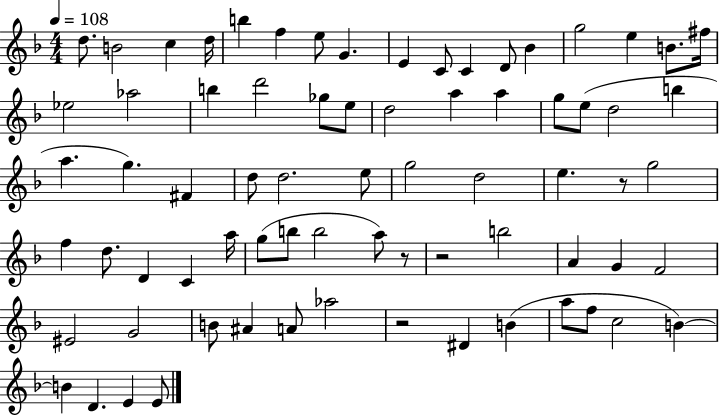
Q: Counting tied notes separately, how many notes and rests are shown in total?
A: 73